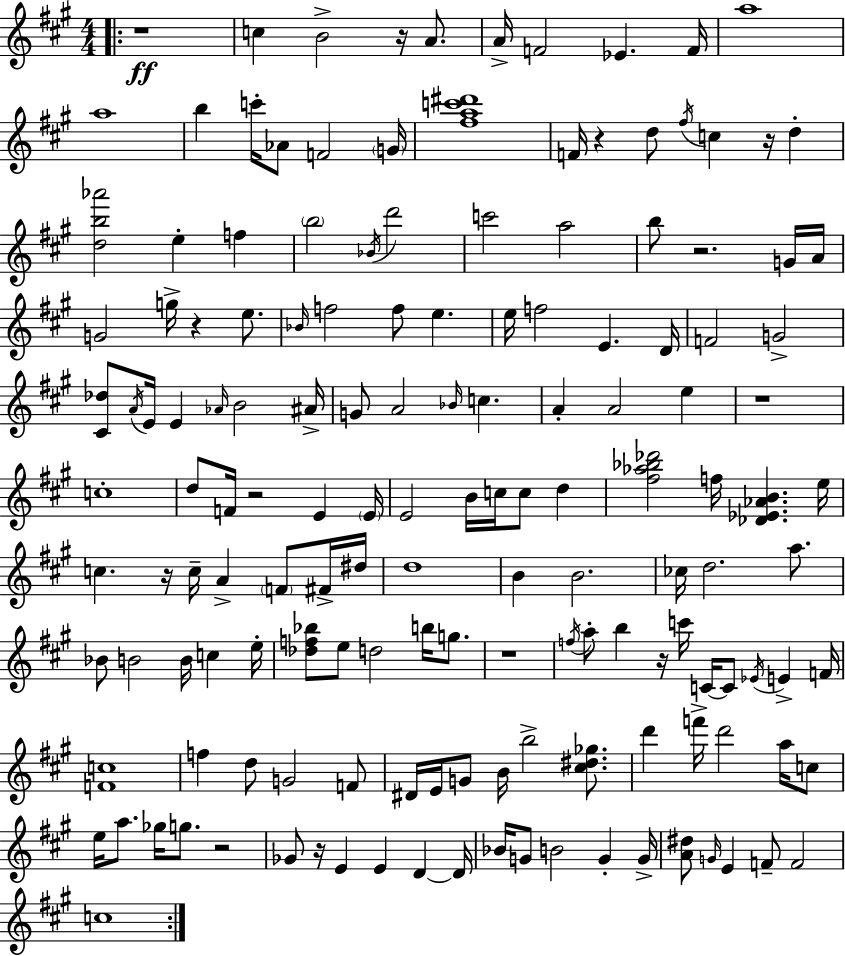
X:1
T:
M:4/4
L:1/8
K:A
|: !ff!z8 | =c2 !accent!B4 z/2 A3/2 | !accent!A/2 =F4 _E3 =F/2 | a8 |
a8 | b2 .=c'/2 _A =F4 =G/2 | [fa=c'^d']8 | =F/2 z2 d {/^f/2} =c2 z/2 .d2 |
[db_a']4 .e2 =f2 | b4 {/_B/2} d'4 | =c'4 a4 | b z6 =G/2 A/2 |
=G4 !accent!=g/2 z2 e3/2 | {_B/2} =f4 =f e3 | e/2 =f4 E3 D/2 | =F4 !accent!=G4 |
[C_d] {/A/2} E/2 E2 {_A/2} B4 !accent!^A/2 | =G A4 {_B/2} =c3 | .A2 A4 e2 | z8 |
.=c8 | d =F/2 z4 E2 E/2 | E4 B/2 =c/2 =c d2 | [f_a_b_d']4 =f/2 [_D_E_A=B]3 =e/2 |
=c3 z/2 !tenuto!=c/2 !accent!A2 =F !accent!^F/2 ^d/2 | d8 | B2 B6 | _c/2 d6 a3/2 |
_B =B4 =B/2 =c2 .e/2 | [_d=f_b] e =d4 =b/2 =g3/2 | z8 | {/=f/2} .a b2 z/2 =c'/2 =C/2- =C {/_E/2} !accent!=E2 =F/2 |
[=F=c]8 | =f2 d =G4 =F | ^D/2 E/2 =G B/2 !accent!b4 [c^d_g]3/2 | d'2 !accent!=f'/2 d'4 a/2 =c |
e/2 a3/2 _g/2 =g3/2 z4 | _G z/2 E2 E2 D2- D/2 | _B/2 =G =B4 .=G2 !accent!=G/2 | [A^d] {=G/2} E2 !tenuto!=F =F4 |
=c8 :|